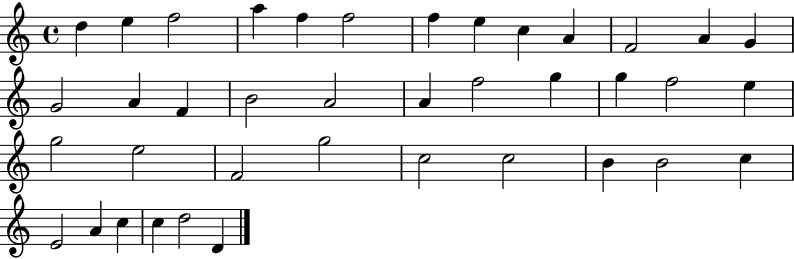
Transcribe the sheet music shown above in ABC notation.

X:1
T:
M:C
L:1/8
K:C
d2 e2 f4 | a2 f2 f4 | f2 e2 c2 A2 | F4 A2 G2 |
G4 A2 F2 | B4 A4 | A2 f4 g2 | g2 f4 e2 |
g4 e4 | F4 g4 | c4 c4 | B2 B4 c2 |
E4 A2 c2 | c2 d4 D2 |]